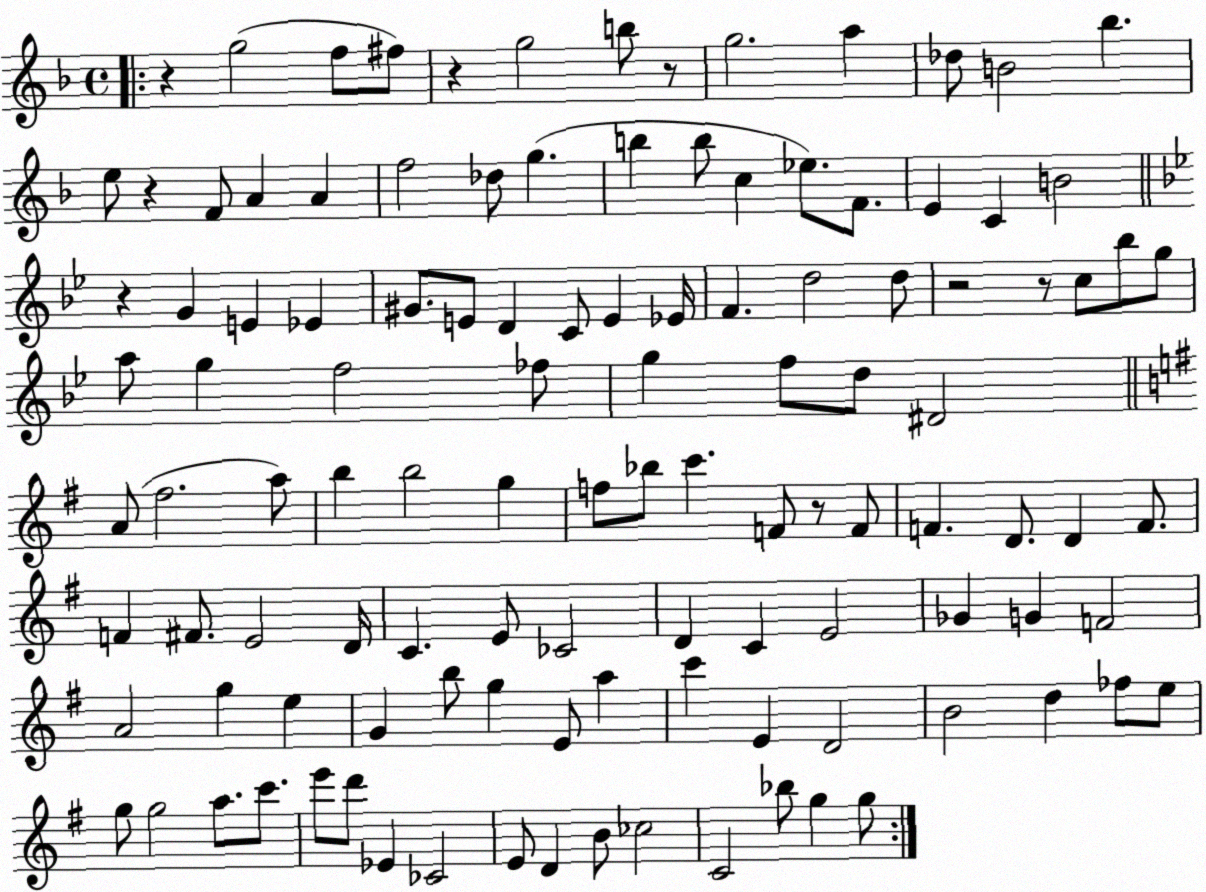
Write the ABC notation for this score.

X:1
T:
M:C
L:1/8
K:F
|: z2 (g4 f ^f) | z2 g4 =b z | g6 a2 | _d =B4 _b3 |
e z2 F A2 A2 | f4 _d (g3 | =b2 =b c2 _e3/2) F3/2 | E2 C2 =B4 ||
K:Bb
z2 G2 =E2 _E2 | ^G3/2 =E D2 C =E2 _E/2 | F3 d4 d | z4 z c b g |
a g2 f4 _f | g2 f d ^D4 ||
K:Em
(A f6 a) | b2 b4 g2 | =f _b c'3 =F z =F | =F3 D3/2 D2 =F3/2 |
=F2 ^F3/2 E4 D/2 | C3 E _C4 | D2 C2 E4 | _G2 =G2 =F4 |
A4 g2 e2 | G2 b g2 E a2 | c'2 E2 D4 | B4 d2 _f e |
g g4 a3/2 c'3/2 | e' d' _E2 _C4 | E D2 B _c4 | C4 _b g2 g :|